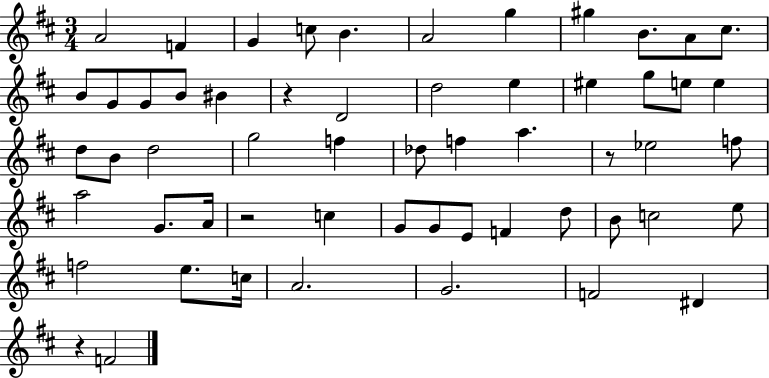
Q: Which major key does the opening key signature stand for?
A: D major